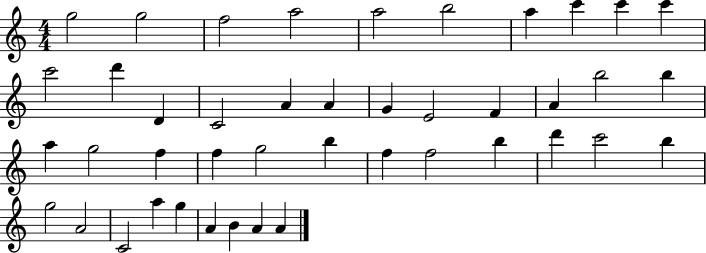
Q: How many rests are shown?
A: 0